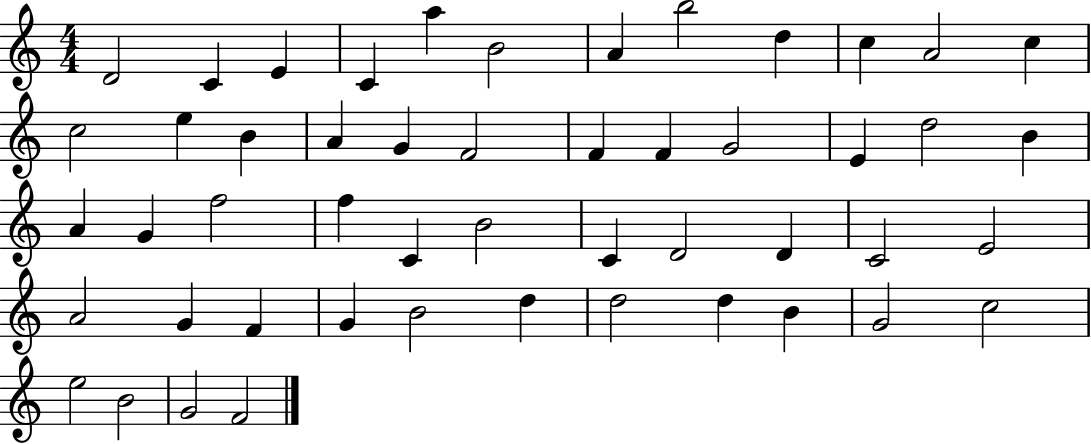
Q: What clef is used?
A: treble